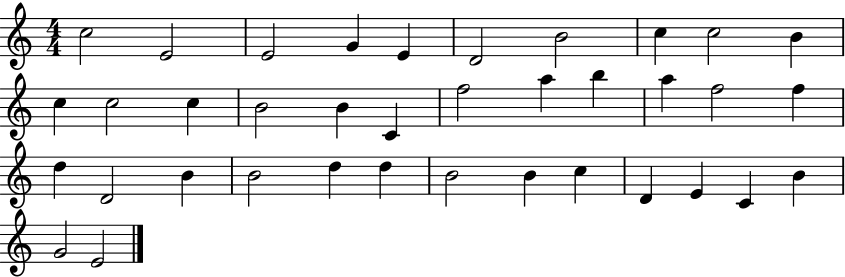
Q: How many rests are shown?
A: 0